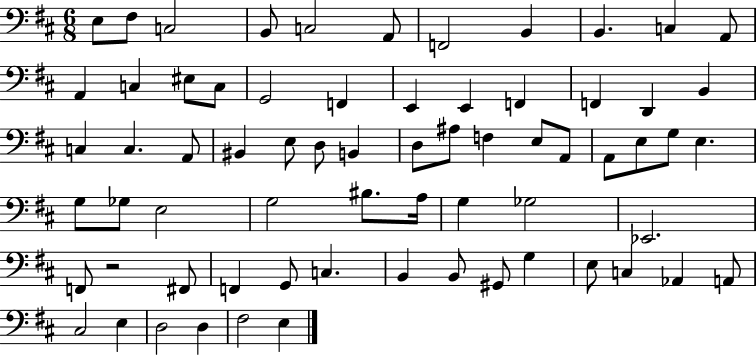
X:1
T:
M:6/8
L:1/8
K:D clef=bass
E, F, =C,4 | B,, =C,4 A,, | =F,,4 B,,2 | B,,3 =C,2 A,, |
A,,2 =C,2 ^E, =C, | G,,4 =F,,2 | E,,2 E,,2 =F,,2 | =F,,2 D,,2 B,,2 |
=C,2 =C,3 A,, | ^B,,2 E, D, =B,,2 | D, ^A, =F,2 E, =A,, | A,, E, G, E,3 |
G, _G, E,4 | G,4 ^B,3/2 A,/2 | G,2 _G,4 | _E,,6 |
=F,, z4 ^F,, | =F,,2 G,, =C,3 | B,,2 B,, ^G,, =G,2 | E, =C,2 _A,,2 =A,, |
C,4 E,2 | D,4 D,2 | F,4 E,2 |]